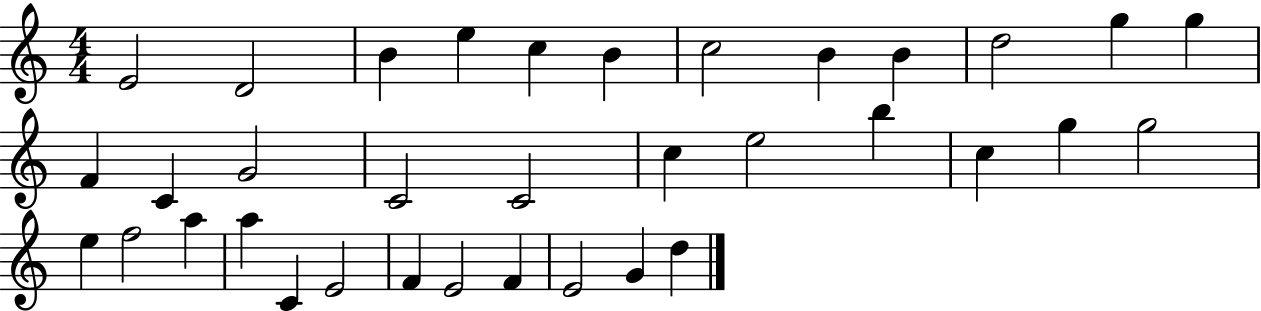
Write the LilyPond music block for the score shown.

{
  \clef treble
  \numericTimeSignature
  \time 4/4
  \key c \major
  e'2 d'2 | b'4 e''4 c''4 b'4 | c''2 b'4 b'4 | d''2 g''4 g''4 | \break f'4 c'4 g'2 | c'2 c'2 | c''4 e''2 b''4 | c''4 g''4 g''2 | \break e''4 f''2 a''4 | a''4 c'4 e'2 | f'4 e'2 f'4 | e'2 g'4 d''4 | \break \bar "|."
}